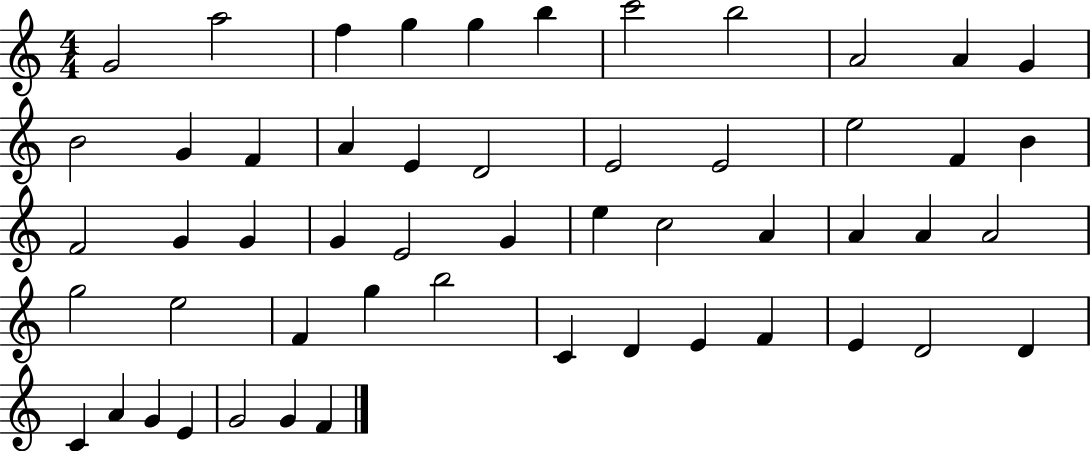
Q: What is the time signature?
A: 4/4